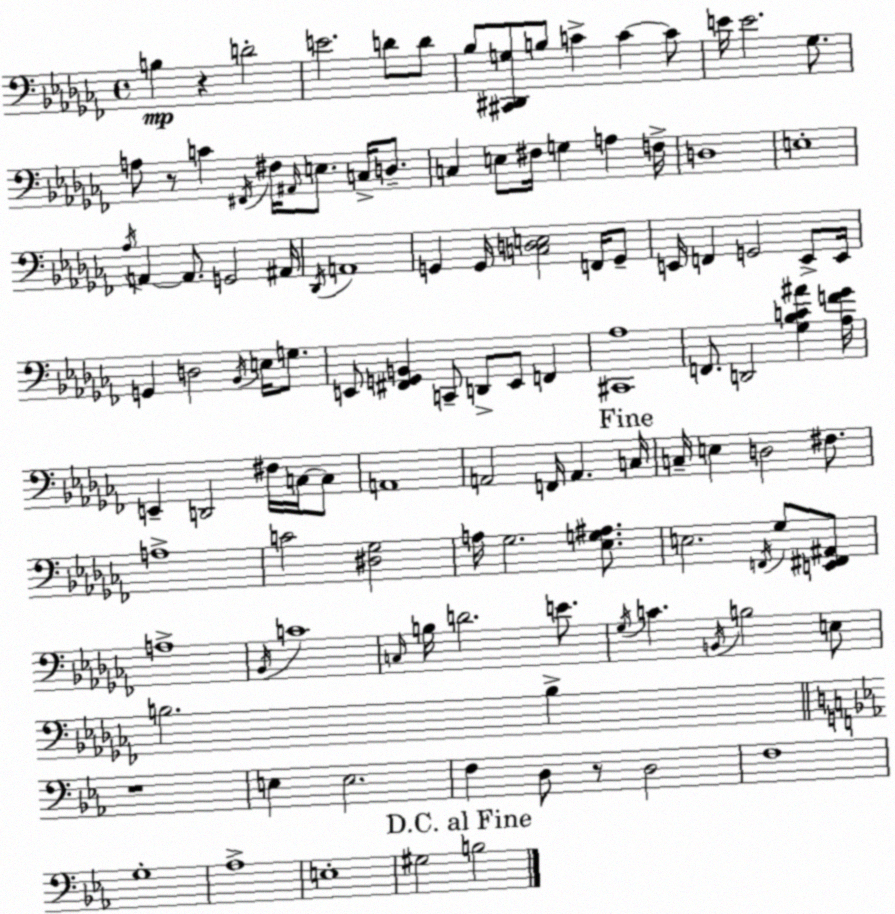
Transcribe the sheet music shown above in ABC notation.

X:1
T:
M:C
L:1/8
K:Abm clef=bass
!mp!=B,2 z2 .=D4 | =E6 =D =D | B, [^C,,^D,,=G,] =B, !accent!=C2 =C2- =C | =E/2 =E6 G,3/2 |
=A, z =C2 {/^F,,/2} ^F,/2 {^A,,/2} =E,3/2 !accent!=C,/2 !tenuto!=D,3/2 | =C,2 =E, ^F,/2 =G,2 =A,2 !accent!=F,/2 | =D,8 | .=E,8 |
{/A,/2} =A,,2- =A,,3/2 =G,,4 ^A,,/2 | {/D,,/2} =A,,8 | =G,,2 =G,,/2 [=C,=D,=E,]4 =F,,/2 !tenuto!=G,, | =E,,/2 =F,,2 =G,,4 !accent!=E,, =E,,/2 |
=G,,2 =D,4 {/B,,/2} =E,/2 =G,3/2 | =E,, [^F,,=G,,=B,,]2 !tenuto!=C,, !accent!=D,, =E,, =F,,2 | [^C,,A,]8 | =F,,3/2 =D,,4 [G,B,=C^A]2 [_A,=FG]/2 |
!tenuto!=E,,2 =D,,4 ^F,/2 =C,/2- =C, | =A,,8 | =A,,4 =F,,/2 =A,,3 =C,/2 "^Fine"| !tenuto!=C,/2 =E,2 =D,4 ^F,3/2 |
!accent!=A,8 | =C4 [^D,G,]4 | =A,/2 G,6 [E,=G,^A,]3/2 | =E,6 {/=F,,/2} G, [=E,,^F,,^A,,] |
!accent!=A,8 | {/B,,/2} =C8 | {=C,/2} =B,/2 =D6 =E3/2 | {/G,/2} =C3 {/=B,,/2} =B,4 =E, |
=B,6 !accent!=B,2 ||
K:Eb clef=bass
z8 | =E,2 =E,6 | F,2 D, z D,4 | F,8 |
.G,8 | !accent!A,8 | .=E,8 | ^G,4 =B,4 "^D.C. al Fine"|]